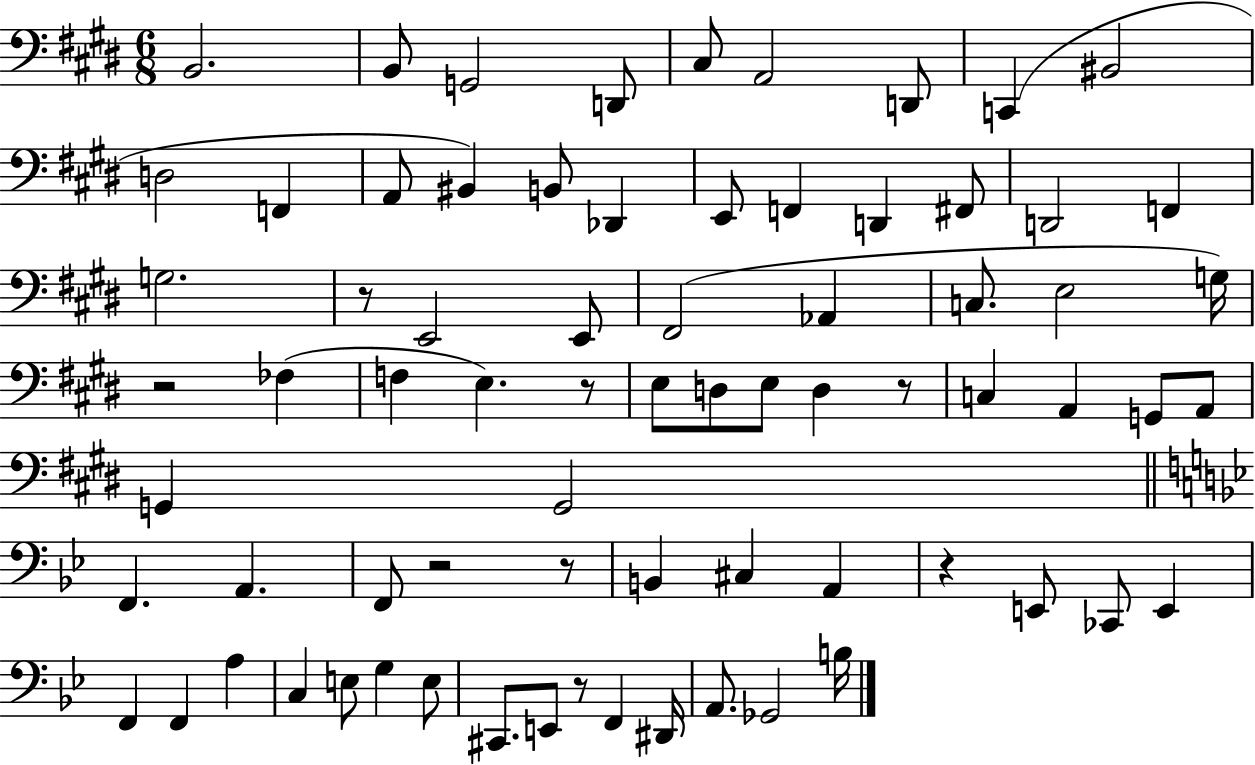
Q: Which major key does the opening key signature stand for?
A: E major